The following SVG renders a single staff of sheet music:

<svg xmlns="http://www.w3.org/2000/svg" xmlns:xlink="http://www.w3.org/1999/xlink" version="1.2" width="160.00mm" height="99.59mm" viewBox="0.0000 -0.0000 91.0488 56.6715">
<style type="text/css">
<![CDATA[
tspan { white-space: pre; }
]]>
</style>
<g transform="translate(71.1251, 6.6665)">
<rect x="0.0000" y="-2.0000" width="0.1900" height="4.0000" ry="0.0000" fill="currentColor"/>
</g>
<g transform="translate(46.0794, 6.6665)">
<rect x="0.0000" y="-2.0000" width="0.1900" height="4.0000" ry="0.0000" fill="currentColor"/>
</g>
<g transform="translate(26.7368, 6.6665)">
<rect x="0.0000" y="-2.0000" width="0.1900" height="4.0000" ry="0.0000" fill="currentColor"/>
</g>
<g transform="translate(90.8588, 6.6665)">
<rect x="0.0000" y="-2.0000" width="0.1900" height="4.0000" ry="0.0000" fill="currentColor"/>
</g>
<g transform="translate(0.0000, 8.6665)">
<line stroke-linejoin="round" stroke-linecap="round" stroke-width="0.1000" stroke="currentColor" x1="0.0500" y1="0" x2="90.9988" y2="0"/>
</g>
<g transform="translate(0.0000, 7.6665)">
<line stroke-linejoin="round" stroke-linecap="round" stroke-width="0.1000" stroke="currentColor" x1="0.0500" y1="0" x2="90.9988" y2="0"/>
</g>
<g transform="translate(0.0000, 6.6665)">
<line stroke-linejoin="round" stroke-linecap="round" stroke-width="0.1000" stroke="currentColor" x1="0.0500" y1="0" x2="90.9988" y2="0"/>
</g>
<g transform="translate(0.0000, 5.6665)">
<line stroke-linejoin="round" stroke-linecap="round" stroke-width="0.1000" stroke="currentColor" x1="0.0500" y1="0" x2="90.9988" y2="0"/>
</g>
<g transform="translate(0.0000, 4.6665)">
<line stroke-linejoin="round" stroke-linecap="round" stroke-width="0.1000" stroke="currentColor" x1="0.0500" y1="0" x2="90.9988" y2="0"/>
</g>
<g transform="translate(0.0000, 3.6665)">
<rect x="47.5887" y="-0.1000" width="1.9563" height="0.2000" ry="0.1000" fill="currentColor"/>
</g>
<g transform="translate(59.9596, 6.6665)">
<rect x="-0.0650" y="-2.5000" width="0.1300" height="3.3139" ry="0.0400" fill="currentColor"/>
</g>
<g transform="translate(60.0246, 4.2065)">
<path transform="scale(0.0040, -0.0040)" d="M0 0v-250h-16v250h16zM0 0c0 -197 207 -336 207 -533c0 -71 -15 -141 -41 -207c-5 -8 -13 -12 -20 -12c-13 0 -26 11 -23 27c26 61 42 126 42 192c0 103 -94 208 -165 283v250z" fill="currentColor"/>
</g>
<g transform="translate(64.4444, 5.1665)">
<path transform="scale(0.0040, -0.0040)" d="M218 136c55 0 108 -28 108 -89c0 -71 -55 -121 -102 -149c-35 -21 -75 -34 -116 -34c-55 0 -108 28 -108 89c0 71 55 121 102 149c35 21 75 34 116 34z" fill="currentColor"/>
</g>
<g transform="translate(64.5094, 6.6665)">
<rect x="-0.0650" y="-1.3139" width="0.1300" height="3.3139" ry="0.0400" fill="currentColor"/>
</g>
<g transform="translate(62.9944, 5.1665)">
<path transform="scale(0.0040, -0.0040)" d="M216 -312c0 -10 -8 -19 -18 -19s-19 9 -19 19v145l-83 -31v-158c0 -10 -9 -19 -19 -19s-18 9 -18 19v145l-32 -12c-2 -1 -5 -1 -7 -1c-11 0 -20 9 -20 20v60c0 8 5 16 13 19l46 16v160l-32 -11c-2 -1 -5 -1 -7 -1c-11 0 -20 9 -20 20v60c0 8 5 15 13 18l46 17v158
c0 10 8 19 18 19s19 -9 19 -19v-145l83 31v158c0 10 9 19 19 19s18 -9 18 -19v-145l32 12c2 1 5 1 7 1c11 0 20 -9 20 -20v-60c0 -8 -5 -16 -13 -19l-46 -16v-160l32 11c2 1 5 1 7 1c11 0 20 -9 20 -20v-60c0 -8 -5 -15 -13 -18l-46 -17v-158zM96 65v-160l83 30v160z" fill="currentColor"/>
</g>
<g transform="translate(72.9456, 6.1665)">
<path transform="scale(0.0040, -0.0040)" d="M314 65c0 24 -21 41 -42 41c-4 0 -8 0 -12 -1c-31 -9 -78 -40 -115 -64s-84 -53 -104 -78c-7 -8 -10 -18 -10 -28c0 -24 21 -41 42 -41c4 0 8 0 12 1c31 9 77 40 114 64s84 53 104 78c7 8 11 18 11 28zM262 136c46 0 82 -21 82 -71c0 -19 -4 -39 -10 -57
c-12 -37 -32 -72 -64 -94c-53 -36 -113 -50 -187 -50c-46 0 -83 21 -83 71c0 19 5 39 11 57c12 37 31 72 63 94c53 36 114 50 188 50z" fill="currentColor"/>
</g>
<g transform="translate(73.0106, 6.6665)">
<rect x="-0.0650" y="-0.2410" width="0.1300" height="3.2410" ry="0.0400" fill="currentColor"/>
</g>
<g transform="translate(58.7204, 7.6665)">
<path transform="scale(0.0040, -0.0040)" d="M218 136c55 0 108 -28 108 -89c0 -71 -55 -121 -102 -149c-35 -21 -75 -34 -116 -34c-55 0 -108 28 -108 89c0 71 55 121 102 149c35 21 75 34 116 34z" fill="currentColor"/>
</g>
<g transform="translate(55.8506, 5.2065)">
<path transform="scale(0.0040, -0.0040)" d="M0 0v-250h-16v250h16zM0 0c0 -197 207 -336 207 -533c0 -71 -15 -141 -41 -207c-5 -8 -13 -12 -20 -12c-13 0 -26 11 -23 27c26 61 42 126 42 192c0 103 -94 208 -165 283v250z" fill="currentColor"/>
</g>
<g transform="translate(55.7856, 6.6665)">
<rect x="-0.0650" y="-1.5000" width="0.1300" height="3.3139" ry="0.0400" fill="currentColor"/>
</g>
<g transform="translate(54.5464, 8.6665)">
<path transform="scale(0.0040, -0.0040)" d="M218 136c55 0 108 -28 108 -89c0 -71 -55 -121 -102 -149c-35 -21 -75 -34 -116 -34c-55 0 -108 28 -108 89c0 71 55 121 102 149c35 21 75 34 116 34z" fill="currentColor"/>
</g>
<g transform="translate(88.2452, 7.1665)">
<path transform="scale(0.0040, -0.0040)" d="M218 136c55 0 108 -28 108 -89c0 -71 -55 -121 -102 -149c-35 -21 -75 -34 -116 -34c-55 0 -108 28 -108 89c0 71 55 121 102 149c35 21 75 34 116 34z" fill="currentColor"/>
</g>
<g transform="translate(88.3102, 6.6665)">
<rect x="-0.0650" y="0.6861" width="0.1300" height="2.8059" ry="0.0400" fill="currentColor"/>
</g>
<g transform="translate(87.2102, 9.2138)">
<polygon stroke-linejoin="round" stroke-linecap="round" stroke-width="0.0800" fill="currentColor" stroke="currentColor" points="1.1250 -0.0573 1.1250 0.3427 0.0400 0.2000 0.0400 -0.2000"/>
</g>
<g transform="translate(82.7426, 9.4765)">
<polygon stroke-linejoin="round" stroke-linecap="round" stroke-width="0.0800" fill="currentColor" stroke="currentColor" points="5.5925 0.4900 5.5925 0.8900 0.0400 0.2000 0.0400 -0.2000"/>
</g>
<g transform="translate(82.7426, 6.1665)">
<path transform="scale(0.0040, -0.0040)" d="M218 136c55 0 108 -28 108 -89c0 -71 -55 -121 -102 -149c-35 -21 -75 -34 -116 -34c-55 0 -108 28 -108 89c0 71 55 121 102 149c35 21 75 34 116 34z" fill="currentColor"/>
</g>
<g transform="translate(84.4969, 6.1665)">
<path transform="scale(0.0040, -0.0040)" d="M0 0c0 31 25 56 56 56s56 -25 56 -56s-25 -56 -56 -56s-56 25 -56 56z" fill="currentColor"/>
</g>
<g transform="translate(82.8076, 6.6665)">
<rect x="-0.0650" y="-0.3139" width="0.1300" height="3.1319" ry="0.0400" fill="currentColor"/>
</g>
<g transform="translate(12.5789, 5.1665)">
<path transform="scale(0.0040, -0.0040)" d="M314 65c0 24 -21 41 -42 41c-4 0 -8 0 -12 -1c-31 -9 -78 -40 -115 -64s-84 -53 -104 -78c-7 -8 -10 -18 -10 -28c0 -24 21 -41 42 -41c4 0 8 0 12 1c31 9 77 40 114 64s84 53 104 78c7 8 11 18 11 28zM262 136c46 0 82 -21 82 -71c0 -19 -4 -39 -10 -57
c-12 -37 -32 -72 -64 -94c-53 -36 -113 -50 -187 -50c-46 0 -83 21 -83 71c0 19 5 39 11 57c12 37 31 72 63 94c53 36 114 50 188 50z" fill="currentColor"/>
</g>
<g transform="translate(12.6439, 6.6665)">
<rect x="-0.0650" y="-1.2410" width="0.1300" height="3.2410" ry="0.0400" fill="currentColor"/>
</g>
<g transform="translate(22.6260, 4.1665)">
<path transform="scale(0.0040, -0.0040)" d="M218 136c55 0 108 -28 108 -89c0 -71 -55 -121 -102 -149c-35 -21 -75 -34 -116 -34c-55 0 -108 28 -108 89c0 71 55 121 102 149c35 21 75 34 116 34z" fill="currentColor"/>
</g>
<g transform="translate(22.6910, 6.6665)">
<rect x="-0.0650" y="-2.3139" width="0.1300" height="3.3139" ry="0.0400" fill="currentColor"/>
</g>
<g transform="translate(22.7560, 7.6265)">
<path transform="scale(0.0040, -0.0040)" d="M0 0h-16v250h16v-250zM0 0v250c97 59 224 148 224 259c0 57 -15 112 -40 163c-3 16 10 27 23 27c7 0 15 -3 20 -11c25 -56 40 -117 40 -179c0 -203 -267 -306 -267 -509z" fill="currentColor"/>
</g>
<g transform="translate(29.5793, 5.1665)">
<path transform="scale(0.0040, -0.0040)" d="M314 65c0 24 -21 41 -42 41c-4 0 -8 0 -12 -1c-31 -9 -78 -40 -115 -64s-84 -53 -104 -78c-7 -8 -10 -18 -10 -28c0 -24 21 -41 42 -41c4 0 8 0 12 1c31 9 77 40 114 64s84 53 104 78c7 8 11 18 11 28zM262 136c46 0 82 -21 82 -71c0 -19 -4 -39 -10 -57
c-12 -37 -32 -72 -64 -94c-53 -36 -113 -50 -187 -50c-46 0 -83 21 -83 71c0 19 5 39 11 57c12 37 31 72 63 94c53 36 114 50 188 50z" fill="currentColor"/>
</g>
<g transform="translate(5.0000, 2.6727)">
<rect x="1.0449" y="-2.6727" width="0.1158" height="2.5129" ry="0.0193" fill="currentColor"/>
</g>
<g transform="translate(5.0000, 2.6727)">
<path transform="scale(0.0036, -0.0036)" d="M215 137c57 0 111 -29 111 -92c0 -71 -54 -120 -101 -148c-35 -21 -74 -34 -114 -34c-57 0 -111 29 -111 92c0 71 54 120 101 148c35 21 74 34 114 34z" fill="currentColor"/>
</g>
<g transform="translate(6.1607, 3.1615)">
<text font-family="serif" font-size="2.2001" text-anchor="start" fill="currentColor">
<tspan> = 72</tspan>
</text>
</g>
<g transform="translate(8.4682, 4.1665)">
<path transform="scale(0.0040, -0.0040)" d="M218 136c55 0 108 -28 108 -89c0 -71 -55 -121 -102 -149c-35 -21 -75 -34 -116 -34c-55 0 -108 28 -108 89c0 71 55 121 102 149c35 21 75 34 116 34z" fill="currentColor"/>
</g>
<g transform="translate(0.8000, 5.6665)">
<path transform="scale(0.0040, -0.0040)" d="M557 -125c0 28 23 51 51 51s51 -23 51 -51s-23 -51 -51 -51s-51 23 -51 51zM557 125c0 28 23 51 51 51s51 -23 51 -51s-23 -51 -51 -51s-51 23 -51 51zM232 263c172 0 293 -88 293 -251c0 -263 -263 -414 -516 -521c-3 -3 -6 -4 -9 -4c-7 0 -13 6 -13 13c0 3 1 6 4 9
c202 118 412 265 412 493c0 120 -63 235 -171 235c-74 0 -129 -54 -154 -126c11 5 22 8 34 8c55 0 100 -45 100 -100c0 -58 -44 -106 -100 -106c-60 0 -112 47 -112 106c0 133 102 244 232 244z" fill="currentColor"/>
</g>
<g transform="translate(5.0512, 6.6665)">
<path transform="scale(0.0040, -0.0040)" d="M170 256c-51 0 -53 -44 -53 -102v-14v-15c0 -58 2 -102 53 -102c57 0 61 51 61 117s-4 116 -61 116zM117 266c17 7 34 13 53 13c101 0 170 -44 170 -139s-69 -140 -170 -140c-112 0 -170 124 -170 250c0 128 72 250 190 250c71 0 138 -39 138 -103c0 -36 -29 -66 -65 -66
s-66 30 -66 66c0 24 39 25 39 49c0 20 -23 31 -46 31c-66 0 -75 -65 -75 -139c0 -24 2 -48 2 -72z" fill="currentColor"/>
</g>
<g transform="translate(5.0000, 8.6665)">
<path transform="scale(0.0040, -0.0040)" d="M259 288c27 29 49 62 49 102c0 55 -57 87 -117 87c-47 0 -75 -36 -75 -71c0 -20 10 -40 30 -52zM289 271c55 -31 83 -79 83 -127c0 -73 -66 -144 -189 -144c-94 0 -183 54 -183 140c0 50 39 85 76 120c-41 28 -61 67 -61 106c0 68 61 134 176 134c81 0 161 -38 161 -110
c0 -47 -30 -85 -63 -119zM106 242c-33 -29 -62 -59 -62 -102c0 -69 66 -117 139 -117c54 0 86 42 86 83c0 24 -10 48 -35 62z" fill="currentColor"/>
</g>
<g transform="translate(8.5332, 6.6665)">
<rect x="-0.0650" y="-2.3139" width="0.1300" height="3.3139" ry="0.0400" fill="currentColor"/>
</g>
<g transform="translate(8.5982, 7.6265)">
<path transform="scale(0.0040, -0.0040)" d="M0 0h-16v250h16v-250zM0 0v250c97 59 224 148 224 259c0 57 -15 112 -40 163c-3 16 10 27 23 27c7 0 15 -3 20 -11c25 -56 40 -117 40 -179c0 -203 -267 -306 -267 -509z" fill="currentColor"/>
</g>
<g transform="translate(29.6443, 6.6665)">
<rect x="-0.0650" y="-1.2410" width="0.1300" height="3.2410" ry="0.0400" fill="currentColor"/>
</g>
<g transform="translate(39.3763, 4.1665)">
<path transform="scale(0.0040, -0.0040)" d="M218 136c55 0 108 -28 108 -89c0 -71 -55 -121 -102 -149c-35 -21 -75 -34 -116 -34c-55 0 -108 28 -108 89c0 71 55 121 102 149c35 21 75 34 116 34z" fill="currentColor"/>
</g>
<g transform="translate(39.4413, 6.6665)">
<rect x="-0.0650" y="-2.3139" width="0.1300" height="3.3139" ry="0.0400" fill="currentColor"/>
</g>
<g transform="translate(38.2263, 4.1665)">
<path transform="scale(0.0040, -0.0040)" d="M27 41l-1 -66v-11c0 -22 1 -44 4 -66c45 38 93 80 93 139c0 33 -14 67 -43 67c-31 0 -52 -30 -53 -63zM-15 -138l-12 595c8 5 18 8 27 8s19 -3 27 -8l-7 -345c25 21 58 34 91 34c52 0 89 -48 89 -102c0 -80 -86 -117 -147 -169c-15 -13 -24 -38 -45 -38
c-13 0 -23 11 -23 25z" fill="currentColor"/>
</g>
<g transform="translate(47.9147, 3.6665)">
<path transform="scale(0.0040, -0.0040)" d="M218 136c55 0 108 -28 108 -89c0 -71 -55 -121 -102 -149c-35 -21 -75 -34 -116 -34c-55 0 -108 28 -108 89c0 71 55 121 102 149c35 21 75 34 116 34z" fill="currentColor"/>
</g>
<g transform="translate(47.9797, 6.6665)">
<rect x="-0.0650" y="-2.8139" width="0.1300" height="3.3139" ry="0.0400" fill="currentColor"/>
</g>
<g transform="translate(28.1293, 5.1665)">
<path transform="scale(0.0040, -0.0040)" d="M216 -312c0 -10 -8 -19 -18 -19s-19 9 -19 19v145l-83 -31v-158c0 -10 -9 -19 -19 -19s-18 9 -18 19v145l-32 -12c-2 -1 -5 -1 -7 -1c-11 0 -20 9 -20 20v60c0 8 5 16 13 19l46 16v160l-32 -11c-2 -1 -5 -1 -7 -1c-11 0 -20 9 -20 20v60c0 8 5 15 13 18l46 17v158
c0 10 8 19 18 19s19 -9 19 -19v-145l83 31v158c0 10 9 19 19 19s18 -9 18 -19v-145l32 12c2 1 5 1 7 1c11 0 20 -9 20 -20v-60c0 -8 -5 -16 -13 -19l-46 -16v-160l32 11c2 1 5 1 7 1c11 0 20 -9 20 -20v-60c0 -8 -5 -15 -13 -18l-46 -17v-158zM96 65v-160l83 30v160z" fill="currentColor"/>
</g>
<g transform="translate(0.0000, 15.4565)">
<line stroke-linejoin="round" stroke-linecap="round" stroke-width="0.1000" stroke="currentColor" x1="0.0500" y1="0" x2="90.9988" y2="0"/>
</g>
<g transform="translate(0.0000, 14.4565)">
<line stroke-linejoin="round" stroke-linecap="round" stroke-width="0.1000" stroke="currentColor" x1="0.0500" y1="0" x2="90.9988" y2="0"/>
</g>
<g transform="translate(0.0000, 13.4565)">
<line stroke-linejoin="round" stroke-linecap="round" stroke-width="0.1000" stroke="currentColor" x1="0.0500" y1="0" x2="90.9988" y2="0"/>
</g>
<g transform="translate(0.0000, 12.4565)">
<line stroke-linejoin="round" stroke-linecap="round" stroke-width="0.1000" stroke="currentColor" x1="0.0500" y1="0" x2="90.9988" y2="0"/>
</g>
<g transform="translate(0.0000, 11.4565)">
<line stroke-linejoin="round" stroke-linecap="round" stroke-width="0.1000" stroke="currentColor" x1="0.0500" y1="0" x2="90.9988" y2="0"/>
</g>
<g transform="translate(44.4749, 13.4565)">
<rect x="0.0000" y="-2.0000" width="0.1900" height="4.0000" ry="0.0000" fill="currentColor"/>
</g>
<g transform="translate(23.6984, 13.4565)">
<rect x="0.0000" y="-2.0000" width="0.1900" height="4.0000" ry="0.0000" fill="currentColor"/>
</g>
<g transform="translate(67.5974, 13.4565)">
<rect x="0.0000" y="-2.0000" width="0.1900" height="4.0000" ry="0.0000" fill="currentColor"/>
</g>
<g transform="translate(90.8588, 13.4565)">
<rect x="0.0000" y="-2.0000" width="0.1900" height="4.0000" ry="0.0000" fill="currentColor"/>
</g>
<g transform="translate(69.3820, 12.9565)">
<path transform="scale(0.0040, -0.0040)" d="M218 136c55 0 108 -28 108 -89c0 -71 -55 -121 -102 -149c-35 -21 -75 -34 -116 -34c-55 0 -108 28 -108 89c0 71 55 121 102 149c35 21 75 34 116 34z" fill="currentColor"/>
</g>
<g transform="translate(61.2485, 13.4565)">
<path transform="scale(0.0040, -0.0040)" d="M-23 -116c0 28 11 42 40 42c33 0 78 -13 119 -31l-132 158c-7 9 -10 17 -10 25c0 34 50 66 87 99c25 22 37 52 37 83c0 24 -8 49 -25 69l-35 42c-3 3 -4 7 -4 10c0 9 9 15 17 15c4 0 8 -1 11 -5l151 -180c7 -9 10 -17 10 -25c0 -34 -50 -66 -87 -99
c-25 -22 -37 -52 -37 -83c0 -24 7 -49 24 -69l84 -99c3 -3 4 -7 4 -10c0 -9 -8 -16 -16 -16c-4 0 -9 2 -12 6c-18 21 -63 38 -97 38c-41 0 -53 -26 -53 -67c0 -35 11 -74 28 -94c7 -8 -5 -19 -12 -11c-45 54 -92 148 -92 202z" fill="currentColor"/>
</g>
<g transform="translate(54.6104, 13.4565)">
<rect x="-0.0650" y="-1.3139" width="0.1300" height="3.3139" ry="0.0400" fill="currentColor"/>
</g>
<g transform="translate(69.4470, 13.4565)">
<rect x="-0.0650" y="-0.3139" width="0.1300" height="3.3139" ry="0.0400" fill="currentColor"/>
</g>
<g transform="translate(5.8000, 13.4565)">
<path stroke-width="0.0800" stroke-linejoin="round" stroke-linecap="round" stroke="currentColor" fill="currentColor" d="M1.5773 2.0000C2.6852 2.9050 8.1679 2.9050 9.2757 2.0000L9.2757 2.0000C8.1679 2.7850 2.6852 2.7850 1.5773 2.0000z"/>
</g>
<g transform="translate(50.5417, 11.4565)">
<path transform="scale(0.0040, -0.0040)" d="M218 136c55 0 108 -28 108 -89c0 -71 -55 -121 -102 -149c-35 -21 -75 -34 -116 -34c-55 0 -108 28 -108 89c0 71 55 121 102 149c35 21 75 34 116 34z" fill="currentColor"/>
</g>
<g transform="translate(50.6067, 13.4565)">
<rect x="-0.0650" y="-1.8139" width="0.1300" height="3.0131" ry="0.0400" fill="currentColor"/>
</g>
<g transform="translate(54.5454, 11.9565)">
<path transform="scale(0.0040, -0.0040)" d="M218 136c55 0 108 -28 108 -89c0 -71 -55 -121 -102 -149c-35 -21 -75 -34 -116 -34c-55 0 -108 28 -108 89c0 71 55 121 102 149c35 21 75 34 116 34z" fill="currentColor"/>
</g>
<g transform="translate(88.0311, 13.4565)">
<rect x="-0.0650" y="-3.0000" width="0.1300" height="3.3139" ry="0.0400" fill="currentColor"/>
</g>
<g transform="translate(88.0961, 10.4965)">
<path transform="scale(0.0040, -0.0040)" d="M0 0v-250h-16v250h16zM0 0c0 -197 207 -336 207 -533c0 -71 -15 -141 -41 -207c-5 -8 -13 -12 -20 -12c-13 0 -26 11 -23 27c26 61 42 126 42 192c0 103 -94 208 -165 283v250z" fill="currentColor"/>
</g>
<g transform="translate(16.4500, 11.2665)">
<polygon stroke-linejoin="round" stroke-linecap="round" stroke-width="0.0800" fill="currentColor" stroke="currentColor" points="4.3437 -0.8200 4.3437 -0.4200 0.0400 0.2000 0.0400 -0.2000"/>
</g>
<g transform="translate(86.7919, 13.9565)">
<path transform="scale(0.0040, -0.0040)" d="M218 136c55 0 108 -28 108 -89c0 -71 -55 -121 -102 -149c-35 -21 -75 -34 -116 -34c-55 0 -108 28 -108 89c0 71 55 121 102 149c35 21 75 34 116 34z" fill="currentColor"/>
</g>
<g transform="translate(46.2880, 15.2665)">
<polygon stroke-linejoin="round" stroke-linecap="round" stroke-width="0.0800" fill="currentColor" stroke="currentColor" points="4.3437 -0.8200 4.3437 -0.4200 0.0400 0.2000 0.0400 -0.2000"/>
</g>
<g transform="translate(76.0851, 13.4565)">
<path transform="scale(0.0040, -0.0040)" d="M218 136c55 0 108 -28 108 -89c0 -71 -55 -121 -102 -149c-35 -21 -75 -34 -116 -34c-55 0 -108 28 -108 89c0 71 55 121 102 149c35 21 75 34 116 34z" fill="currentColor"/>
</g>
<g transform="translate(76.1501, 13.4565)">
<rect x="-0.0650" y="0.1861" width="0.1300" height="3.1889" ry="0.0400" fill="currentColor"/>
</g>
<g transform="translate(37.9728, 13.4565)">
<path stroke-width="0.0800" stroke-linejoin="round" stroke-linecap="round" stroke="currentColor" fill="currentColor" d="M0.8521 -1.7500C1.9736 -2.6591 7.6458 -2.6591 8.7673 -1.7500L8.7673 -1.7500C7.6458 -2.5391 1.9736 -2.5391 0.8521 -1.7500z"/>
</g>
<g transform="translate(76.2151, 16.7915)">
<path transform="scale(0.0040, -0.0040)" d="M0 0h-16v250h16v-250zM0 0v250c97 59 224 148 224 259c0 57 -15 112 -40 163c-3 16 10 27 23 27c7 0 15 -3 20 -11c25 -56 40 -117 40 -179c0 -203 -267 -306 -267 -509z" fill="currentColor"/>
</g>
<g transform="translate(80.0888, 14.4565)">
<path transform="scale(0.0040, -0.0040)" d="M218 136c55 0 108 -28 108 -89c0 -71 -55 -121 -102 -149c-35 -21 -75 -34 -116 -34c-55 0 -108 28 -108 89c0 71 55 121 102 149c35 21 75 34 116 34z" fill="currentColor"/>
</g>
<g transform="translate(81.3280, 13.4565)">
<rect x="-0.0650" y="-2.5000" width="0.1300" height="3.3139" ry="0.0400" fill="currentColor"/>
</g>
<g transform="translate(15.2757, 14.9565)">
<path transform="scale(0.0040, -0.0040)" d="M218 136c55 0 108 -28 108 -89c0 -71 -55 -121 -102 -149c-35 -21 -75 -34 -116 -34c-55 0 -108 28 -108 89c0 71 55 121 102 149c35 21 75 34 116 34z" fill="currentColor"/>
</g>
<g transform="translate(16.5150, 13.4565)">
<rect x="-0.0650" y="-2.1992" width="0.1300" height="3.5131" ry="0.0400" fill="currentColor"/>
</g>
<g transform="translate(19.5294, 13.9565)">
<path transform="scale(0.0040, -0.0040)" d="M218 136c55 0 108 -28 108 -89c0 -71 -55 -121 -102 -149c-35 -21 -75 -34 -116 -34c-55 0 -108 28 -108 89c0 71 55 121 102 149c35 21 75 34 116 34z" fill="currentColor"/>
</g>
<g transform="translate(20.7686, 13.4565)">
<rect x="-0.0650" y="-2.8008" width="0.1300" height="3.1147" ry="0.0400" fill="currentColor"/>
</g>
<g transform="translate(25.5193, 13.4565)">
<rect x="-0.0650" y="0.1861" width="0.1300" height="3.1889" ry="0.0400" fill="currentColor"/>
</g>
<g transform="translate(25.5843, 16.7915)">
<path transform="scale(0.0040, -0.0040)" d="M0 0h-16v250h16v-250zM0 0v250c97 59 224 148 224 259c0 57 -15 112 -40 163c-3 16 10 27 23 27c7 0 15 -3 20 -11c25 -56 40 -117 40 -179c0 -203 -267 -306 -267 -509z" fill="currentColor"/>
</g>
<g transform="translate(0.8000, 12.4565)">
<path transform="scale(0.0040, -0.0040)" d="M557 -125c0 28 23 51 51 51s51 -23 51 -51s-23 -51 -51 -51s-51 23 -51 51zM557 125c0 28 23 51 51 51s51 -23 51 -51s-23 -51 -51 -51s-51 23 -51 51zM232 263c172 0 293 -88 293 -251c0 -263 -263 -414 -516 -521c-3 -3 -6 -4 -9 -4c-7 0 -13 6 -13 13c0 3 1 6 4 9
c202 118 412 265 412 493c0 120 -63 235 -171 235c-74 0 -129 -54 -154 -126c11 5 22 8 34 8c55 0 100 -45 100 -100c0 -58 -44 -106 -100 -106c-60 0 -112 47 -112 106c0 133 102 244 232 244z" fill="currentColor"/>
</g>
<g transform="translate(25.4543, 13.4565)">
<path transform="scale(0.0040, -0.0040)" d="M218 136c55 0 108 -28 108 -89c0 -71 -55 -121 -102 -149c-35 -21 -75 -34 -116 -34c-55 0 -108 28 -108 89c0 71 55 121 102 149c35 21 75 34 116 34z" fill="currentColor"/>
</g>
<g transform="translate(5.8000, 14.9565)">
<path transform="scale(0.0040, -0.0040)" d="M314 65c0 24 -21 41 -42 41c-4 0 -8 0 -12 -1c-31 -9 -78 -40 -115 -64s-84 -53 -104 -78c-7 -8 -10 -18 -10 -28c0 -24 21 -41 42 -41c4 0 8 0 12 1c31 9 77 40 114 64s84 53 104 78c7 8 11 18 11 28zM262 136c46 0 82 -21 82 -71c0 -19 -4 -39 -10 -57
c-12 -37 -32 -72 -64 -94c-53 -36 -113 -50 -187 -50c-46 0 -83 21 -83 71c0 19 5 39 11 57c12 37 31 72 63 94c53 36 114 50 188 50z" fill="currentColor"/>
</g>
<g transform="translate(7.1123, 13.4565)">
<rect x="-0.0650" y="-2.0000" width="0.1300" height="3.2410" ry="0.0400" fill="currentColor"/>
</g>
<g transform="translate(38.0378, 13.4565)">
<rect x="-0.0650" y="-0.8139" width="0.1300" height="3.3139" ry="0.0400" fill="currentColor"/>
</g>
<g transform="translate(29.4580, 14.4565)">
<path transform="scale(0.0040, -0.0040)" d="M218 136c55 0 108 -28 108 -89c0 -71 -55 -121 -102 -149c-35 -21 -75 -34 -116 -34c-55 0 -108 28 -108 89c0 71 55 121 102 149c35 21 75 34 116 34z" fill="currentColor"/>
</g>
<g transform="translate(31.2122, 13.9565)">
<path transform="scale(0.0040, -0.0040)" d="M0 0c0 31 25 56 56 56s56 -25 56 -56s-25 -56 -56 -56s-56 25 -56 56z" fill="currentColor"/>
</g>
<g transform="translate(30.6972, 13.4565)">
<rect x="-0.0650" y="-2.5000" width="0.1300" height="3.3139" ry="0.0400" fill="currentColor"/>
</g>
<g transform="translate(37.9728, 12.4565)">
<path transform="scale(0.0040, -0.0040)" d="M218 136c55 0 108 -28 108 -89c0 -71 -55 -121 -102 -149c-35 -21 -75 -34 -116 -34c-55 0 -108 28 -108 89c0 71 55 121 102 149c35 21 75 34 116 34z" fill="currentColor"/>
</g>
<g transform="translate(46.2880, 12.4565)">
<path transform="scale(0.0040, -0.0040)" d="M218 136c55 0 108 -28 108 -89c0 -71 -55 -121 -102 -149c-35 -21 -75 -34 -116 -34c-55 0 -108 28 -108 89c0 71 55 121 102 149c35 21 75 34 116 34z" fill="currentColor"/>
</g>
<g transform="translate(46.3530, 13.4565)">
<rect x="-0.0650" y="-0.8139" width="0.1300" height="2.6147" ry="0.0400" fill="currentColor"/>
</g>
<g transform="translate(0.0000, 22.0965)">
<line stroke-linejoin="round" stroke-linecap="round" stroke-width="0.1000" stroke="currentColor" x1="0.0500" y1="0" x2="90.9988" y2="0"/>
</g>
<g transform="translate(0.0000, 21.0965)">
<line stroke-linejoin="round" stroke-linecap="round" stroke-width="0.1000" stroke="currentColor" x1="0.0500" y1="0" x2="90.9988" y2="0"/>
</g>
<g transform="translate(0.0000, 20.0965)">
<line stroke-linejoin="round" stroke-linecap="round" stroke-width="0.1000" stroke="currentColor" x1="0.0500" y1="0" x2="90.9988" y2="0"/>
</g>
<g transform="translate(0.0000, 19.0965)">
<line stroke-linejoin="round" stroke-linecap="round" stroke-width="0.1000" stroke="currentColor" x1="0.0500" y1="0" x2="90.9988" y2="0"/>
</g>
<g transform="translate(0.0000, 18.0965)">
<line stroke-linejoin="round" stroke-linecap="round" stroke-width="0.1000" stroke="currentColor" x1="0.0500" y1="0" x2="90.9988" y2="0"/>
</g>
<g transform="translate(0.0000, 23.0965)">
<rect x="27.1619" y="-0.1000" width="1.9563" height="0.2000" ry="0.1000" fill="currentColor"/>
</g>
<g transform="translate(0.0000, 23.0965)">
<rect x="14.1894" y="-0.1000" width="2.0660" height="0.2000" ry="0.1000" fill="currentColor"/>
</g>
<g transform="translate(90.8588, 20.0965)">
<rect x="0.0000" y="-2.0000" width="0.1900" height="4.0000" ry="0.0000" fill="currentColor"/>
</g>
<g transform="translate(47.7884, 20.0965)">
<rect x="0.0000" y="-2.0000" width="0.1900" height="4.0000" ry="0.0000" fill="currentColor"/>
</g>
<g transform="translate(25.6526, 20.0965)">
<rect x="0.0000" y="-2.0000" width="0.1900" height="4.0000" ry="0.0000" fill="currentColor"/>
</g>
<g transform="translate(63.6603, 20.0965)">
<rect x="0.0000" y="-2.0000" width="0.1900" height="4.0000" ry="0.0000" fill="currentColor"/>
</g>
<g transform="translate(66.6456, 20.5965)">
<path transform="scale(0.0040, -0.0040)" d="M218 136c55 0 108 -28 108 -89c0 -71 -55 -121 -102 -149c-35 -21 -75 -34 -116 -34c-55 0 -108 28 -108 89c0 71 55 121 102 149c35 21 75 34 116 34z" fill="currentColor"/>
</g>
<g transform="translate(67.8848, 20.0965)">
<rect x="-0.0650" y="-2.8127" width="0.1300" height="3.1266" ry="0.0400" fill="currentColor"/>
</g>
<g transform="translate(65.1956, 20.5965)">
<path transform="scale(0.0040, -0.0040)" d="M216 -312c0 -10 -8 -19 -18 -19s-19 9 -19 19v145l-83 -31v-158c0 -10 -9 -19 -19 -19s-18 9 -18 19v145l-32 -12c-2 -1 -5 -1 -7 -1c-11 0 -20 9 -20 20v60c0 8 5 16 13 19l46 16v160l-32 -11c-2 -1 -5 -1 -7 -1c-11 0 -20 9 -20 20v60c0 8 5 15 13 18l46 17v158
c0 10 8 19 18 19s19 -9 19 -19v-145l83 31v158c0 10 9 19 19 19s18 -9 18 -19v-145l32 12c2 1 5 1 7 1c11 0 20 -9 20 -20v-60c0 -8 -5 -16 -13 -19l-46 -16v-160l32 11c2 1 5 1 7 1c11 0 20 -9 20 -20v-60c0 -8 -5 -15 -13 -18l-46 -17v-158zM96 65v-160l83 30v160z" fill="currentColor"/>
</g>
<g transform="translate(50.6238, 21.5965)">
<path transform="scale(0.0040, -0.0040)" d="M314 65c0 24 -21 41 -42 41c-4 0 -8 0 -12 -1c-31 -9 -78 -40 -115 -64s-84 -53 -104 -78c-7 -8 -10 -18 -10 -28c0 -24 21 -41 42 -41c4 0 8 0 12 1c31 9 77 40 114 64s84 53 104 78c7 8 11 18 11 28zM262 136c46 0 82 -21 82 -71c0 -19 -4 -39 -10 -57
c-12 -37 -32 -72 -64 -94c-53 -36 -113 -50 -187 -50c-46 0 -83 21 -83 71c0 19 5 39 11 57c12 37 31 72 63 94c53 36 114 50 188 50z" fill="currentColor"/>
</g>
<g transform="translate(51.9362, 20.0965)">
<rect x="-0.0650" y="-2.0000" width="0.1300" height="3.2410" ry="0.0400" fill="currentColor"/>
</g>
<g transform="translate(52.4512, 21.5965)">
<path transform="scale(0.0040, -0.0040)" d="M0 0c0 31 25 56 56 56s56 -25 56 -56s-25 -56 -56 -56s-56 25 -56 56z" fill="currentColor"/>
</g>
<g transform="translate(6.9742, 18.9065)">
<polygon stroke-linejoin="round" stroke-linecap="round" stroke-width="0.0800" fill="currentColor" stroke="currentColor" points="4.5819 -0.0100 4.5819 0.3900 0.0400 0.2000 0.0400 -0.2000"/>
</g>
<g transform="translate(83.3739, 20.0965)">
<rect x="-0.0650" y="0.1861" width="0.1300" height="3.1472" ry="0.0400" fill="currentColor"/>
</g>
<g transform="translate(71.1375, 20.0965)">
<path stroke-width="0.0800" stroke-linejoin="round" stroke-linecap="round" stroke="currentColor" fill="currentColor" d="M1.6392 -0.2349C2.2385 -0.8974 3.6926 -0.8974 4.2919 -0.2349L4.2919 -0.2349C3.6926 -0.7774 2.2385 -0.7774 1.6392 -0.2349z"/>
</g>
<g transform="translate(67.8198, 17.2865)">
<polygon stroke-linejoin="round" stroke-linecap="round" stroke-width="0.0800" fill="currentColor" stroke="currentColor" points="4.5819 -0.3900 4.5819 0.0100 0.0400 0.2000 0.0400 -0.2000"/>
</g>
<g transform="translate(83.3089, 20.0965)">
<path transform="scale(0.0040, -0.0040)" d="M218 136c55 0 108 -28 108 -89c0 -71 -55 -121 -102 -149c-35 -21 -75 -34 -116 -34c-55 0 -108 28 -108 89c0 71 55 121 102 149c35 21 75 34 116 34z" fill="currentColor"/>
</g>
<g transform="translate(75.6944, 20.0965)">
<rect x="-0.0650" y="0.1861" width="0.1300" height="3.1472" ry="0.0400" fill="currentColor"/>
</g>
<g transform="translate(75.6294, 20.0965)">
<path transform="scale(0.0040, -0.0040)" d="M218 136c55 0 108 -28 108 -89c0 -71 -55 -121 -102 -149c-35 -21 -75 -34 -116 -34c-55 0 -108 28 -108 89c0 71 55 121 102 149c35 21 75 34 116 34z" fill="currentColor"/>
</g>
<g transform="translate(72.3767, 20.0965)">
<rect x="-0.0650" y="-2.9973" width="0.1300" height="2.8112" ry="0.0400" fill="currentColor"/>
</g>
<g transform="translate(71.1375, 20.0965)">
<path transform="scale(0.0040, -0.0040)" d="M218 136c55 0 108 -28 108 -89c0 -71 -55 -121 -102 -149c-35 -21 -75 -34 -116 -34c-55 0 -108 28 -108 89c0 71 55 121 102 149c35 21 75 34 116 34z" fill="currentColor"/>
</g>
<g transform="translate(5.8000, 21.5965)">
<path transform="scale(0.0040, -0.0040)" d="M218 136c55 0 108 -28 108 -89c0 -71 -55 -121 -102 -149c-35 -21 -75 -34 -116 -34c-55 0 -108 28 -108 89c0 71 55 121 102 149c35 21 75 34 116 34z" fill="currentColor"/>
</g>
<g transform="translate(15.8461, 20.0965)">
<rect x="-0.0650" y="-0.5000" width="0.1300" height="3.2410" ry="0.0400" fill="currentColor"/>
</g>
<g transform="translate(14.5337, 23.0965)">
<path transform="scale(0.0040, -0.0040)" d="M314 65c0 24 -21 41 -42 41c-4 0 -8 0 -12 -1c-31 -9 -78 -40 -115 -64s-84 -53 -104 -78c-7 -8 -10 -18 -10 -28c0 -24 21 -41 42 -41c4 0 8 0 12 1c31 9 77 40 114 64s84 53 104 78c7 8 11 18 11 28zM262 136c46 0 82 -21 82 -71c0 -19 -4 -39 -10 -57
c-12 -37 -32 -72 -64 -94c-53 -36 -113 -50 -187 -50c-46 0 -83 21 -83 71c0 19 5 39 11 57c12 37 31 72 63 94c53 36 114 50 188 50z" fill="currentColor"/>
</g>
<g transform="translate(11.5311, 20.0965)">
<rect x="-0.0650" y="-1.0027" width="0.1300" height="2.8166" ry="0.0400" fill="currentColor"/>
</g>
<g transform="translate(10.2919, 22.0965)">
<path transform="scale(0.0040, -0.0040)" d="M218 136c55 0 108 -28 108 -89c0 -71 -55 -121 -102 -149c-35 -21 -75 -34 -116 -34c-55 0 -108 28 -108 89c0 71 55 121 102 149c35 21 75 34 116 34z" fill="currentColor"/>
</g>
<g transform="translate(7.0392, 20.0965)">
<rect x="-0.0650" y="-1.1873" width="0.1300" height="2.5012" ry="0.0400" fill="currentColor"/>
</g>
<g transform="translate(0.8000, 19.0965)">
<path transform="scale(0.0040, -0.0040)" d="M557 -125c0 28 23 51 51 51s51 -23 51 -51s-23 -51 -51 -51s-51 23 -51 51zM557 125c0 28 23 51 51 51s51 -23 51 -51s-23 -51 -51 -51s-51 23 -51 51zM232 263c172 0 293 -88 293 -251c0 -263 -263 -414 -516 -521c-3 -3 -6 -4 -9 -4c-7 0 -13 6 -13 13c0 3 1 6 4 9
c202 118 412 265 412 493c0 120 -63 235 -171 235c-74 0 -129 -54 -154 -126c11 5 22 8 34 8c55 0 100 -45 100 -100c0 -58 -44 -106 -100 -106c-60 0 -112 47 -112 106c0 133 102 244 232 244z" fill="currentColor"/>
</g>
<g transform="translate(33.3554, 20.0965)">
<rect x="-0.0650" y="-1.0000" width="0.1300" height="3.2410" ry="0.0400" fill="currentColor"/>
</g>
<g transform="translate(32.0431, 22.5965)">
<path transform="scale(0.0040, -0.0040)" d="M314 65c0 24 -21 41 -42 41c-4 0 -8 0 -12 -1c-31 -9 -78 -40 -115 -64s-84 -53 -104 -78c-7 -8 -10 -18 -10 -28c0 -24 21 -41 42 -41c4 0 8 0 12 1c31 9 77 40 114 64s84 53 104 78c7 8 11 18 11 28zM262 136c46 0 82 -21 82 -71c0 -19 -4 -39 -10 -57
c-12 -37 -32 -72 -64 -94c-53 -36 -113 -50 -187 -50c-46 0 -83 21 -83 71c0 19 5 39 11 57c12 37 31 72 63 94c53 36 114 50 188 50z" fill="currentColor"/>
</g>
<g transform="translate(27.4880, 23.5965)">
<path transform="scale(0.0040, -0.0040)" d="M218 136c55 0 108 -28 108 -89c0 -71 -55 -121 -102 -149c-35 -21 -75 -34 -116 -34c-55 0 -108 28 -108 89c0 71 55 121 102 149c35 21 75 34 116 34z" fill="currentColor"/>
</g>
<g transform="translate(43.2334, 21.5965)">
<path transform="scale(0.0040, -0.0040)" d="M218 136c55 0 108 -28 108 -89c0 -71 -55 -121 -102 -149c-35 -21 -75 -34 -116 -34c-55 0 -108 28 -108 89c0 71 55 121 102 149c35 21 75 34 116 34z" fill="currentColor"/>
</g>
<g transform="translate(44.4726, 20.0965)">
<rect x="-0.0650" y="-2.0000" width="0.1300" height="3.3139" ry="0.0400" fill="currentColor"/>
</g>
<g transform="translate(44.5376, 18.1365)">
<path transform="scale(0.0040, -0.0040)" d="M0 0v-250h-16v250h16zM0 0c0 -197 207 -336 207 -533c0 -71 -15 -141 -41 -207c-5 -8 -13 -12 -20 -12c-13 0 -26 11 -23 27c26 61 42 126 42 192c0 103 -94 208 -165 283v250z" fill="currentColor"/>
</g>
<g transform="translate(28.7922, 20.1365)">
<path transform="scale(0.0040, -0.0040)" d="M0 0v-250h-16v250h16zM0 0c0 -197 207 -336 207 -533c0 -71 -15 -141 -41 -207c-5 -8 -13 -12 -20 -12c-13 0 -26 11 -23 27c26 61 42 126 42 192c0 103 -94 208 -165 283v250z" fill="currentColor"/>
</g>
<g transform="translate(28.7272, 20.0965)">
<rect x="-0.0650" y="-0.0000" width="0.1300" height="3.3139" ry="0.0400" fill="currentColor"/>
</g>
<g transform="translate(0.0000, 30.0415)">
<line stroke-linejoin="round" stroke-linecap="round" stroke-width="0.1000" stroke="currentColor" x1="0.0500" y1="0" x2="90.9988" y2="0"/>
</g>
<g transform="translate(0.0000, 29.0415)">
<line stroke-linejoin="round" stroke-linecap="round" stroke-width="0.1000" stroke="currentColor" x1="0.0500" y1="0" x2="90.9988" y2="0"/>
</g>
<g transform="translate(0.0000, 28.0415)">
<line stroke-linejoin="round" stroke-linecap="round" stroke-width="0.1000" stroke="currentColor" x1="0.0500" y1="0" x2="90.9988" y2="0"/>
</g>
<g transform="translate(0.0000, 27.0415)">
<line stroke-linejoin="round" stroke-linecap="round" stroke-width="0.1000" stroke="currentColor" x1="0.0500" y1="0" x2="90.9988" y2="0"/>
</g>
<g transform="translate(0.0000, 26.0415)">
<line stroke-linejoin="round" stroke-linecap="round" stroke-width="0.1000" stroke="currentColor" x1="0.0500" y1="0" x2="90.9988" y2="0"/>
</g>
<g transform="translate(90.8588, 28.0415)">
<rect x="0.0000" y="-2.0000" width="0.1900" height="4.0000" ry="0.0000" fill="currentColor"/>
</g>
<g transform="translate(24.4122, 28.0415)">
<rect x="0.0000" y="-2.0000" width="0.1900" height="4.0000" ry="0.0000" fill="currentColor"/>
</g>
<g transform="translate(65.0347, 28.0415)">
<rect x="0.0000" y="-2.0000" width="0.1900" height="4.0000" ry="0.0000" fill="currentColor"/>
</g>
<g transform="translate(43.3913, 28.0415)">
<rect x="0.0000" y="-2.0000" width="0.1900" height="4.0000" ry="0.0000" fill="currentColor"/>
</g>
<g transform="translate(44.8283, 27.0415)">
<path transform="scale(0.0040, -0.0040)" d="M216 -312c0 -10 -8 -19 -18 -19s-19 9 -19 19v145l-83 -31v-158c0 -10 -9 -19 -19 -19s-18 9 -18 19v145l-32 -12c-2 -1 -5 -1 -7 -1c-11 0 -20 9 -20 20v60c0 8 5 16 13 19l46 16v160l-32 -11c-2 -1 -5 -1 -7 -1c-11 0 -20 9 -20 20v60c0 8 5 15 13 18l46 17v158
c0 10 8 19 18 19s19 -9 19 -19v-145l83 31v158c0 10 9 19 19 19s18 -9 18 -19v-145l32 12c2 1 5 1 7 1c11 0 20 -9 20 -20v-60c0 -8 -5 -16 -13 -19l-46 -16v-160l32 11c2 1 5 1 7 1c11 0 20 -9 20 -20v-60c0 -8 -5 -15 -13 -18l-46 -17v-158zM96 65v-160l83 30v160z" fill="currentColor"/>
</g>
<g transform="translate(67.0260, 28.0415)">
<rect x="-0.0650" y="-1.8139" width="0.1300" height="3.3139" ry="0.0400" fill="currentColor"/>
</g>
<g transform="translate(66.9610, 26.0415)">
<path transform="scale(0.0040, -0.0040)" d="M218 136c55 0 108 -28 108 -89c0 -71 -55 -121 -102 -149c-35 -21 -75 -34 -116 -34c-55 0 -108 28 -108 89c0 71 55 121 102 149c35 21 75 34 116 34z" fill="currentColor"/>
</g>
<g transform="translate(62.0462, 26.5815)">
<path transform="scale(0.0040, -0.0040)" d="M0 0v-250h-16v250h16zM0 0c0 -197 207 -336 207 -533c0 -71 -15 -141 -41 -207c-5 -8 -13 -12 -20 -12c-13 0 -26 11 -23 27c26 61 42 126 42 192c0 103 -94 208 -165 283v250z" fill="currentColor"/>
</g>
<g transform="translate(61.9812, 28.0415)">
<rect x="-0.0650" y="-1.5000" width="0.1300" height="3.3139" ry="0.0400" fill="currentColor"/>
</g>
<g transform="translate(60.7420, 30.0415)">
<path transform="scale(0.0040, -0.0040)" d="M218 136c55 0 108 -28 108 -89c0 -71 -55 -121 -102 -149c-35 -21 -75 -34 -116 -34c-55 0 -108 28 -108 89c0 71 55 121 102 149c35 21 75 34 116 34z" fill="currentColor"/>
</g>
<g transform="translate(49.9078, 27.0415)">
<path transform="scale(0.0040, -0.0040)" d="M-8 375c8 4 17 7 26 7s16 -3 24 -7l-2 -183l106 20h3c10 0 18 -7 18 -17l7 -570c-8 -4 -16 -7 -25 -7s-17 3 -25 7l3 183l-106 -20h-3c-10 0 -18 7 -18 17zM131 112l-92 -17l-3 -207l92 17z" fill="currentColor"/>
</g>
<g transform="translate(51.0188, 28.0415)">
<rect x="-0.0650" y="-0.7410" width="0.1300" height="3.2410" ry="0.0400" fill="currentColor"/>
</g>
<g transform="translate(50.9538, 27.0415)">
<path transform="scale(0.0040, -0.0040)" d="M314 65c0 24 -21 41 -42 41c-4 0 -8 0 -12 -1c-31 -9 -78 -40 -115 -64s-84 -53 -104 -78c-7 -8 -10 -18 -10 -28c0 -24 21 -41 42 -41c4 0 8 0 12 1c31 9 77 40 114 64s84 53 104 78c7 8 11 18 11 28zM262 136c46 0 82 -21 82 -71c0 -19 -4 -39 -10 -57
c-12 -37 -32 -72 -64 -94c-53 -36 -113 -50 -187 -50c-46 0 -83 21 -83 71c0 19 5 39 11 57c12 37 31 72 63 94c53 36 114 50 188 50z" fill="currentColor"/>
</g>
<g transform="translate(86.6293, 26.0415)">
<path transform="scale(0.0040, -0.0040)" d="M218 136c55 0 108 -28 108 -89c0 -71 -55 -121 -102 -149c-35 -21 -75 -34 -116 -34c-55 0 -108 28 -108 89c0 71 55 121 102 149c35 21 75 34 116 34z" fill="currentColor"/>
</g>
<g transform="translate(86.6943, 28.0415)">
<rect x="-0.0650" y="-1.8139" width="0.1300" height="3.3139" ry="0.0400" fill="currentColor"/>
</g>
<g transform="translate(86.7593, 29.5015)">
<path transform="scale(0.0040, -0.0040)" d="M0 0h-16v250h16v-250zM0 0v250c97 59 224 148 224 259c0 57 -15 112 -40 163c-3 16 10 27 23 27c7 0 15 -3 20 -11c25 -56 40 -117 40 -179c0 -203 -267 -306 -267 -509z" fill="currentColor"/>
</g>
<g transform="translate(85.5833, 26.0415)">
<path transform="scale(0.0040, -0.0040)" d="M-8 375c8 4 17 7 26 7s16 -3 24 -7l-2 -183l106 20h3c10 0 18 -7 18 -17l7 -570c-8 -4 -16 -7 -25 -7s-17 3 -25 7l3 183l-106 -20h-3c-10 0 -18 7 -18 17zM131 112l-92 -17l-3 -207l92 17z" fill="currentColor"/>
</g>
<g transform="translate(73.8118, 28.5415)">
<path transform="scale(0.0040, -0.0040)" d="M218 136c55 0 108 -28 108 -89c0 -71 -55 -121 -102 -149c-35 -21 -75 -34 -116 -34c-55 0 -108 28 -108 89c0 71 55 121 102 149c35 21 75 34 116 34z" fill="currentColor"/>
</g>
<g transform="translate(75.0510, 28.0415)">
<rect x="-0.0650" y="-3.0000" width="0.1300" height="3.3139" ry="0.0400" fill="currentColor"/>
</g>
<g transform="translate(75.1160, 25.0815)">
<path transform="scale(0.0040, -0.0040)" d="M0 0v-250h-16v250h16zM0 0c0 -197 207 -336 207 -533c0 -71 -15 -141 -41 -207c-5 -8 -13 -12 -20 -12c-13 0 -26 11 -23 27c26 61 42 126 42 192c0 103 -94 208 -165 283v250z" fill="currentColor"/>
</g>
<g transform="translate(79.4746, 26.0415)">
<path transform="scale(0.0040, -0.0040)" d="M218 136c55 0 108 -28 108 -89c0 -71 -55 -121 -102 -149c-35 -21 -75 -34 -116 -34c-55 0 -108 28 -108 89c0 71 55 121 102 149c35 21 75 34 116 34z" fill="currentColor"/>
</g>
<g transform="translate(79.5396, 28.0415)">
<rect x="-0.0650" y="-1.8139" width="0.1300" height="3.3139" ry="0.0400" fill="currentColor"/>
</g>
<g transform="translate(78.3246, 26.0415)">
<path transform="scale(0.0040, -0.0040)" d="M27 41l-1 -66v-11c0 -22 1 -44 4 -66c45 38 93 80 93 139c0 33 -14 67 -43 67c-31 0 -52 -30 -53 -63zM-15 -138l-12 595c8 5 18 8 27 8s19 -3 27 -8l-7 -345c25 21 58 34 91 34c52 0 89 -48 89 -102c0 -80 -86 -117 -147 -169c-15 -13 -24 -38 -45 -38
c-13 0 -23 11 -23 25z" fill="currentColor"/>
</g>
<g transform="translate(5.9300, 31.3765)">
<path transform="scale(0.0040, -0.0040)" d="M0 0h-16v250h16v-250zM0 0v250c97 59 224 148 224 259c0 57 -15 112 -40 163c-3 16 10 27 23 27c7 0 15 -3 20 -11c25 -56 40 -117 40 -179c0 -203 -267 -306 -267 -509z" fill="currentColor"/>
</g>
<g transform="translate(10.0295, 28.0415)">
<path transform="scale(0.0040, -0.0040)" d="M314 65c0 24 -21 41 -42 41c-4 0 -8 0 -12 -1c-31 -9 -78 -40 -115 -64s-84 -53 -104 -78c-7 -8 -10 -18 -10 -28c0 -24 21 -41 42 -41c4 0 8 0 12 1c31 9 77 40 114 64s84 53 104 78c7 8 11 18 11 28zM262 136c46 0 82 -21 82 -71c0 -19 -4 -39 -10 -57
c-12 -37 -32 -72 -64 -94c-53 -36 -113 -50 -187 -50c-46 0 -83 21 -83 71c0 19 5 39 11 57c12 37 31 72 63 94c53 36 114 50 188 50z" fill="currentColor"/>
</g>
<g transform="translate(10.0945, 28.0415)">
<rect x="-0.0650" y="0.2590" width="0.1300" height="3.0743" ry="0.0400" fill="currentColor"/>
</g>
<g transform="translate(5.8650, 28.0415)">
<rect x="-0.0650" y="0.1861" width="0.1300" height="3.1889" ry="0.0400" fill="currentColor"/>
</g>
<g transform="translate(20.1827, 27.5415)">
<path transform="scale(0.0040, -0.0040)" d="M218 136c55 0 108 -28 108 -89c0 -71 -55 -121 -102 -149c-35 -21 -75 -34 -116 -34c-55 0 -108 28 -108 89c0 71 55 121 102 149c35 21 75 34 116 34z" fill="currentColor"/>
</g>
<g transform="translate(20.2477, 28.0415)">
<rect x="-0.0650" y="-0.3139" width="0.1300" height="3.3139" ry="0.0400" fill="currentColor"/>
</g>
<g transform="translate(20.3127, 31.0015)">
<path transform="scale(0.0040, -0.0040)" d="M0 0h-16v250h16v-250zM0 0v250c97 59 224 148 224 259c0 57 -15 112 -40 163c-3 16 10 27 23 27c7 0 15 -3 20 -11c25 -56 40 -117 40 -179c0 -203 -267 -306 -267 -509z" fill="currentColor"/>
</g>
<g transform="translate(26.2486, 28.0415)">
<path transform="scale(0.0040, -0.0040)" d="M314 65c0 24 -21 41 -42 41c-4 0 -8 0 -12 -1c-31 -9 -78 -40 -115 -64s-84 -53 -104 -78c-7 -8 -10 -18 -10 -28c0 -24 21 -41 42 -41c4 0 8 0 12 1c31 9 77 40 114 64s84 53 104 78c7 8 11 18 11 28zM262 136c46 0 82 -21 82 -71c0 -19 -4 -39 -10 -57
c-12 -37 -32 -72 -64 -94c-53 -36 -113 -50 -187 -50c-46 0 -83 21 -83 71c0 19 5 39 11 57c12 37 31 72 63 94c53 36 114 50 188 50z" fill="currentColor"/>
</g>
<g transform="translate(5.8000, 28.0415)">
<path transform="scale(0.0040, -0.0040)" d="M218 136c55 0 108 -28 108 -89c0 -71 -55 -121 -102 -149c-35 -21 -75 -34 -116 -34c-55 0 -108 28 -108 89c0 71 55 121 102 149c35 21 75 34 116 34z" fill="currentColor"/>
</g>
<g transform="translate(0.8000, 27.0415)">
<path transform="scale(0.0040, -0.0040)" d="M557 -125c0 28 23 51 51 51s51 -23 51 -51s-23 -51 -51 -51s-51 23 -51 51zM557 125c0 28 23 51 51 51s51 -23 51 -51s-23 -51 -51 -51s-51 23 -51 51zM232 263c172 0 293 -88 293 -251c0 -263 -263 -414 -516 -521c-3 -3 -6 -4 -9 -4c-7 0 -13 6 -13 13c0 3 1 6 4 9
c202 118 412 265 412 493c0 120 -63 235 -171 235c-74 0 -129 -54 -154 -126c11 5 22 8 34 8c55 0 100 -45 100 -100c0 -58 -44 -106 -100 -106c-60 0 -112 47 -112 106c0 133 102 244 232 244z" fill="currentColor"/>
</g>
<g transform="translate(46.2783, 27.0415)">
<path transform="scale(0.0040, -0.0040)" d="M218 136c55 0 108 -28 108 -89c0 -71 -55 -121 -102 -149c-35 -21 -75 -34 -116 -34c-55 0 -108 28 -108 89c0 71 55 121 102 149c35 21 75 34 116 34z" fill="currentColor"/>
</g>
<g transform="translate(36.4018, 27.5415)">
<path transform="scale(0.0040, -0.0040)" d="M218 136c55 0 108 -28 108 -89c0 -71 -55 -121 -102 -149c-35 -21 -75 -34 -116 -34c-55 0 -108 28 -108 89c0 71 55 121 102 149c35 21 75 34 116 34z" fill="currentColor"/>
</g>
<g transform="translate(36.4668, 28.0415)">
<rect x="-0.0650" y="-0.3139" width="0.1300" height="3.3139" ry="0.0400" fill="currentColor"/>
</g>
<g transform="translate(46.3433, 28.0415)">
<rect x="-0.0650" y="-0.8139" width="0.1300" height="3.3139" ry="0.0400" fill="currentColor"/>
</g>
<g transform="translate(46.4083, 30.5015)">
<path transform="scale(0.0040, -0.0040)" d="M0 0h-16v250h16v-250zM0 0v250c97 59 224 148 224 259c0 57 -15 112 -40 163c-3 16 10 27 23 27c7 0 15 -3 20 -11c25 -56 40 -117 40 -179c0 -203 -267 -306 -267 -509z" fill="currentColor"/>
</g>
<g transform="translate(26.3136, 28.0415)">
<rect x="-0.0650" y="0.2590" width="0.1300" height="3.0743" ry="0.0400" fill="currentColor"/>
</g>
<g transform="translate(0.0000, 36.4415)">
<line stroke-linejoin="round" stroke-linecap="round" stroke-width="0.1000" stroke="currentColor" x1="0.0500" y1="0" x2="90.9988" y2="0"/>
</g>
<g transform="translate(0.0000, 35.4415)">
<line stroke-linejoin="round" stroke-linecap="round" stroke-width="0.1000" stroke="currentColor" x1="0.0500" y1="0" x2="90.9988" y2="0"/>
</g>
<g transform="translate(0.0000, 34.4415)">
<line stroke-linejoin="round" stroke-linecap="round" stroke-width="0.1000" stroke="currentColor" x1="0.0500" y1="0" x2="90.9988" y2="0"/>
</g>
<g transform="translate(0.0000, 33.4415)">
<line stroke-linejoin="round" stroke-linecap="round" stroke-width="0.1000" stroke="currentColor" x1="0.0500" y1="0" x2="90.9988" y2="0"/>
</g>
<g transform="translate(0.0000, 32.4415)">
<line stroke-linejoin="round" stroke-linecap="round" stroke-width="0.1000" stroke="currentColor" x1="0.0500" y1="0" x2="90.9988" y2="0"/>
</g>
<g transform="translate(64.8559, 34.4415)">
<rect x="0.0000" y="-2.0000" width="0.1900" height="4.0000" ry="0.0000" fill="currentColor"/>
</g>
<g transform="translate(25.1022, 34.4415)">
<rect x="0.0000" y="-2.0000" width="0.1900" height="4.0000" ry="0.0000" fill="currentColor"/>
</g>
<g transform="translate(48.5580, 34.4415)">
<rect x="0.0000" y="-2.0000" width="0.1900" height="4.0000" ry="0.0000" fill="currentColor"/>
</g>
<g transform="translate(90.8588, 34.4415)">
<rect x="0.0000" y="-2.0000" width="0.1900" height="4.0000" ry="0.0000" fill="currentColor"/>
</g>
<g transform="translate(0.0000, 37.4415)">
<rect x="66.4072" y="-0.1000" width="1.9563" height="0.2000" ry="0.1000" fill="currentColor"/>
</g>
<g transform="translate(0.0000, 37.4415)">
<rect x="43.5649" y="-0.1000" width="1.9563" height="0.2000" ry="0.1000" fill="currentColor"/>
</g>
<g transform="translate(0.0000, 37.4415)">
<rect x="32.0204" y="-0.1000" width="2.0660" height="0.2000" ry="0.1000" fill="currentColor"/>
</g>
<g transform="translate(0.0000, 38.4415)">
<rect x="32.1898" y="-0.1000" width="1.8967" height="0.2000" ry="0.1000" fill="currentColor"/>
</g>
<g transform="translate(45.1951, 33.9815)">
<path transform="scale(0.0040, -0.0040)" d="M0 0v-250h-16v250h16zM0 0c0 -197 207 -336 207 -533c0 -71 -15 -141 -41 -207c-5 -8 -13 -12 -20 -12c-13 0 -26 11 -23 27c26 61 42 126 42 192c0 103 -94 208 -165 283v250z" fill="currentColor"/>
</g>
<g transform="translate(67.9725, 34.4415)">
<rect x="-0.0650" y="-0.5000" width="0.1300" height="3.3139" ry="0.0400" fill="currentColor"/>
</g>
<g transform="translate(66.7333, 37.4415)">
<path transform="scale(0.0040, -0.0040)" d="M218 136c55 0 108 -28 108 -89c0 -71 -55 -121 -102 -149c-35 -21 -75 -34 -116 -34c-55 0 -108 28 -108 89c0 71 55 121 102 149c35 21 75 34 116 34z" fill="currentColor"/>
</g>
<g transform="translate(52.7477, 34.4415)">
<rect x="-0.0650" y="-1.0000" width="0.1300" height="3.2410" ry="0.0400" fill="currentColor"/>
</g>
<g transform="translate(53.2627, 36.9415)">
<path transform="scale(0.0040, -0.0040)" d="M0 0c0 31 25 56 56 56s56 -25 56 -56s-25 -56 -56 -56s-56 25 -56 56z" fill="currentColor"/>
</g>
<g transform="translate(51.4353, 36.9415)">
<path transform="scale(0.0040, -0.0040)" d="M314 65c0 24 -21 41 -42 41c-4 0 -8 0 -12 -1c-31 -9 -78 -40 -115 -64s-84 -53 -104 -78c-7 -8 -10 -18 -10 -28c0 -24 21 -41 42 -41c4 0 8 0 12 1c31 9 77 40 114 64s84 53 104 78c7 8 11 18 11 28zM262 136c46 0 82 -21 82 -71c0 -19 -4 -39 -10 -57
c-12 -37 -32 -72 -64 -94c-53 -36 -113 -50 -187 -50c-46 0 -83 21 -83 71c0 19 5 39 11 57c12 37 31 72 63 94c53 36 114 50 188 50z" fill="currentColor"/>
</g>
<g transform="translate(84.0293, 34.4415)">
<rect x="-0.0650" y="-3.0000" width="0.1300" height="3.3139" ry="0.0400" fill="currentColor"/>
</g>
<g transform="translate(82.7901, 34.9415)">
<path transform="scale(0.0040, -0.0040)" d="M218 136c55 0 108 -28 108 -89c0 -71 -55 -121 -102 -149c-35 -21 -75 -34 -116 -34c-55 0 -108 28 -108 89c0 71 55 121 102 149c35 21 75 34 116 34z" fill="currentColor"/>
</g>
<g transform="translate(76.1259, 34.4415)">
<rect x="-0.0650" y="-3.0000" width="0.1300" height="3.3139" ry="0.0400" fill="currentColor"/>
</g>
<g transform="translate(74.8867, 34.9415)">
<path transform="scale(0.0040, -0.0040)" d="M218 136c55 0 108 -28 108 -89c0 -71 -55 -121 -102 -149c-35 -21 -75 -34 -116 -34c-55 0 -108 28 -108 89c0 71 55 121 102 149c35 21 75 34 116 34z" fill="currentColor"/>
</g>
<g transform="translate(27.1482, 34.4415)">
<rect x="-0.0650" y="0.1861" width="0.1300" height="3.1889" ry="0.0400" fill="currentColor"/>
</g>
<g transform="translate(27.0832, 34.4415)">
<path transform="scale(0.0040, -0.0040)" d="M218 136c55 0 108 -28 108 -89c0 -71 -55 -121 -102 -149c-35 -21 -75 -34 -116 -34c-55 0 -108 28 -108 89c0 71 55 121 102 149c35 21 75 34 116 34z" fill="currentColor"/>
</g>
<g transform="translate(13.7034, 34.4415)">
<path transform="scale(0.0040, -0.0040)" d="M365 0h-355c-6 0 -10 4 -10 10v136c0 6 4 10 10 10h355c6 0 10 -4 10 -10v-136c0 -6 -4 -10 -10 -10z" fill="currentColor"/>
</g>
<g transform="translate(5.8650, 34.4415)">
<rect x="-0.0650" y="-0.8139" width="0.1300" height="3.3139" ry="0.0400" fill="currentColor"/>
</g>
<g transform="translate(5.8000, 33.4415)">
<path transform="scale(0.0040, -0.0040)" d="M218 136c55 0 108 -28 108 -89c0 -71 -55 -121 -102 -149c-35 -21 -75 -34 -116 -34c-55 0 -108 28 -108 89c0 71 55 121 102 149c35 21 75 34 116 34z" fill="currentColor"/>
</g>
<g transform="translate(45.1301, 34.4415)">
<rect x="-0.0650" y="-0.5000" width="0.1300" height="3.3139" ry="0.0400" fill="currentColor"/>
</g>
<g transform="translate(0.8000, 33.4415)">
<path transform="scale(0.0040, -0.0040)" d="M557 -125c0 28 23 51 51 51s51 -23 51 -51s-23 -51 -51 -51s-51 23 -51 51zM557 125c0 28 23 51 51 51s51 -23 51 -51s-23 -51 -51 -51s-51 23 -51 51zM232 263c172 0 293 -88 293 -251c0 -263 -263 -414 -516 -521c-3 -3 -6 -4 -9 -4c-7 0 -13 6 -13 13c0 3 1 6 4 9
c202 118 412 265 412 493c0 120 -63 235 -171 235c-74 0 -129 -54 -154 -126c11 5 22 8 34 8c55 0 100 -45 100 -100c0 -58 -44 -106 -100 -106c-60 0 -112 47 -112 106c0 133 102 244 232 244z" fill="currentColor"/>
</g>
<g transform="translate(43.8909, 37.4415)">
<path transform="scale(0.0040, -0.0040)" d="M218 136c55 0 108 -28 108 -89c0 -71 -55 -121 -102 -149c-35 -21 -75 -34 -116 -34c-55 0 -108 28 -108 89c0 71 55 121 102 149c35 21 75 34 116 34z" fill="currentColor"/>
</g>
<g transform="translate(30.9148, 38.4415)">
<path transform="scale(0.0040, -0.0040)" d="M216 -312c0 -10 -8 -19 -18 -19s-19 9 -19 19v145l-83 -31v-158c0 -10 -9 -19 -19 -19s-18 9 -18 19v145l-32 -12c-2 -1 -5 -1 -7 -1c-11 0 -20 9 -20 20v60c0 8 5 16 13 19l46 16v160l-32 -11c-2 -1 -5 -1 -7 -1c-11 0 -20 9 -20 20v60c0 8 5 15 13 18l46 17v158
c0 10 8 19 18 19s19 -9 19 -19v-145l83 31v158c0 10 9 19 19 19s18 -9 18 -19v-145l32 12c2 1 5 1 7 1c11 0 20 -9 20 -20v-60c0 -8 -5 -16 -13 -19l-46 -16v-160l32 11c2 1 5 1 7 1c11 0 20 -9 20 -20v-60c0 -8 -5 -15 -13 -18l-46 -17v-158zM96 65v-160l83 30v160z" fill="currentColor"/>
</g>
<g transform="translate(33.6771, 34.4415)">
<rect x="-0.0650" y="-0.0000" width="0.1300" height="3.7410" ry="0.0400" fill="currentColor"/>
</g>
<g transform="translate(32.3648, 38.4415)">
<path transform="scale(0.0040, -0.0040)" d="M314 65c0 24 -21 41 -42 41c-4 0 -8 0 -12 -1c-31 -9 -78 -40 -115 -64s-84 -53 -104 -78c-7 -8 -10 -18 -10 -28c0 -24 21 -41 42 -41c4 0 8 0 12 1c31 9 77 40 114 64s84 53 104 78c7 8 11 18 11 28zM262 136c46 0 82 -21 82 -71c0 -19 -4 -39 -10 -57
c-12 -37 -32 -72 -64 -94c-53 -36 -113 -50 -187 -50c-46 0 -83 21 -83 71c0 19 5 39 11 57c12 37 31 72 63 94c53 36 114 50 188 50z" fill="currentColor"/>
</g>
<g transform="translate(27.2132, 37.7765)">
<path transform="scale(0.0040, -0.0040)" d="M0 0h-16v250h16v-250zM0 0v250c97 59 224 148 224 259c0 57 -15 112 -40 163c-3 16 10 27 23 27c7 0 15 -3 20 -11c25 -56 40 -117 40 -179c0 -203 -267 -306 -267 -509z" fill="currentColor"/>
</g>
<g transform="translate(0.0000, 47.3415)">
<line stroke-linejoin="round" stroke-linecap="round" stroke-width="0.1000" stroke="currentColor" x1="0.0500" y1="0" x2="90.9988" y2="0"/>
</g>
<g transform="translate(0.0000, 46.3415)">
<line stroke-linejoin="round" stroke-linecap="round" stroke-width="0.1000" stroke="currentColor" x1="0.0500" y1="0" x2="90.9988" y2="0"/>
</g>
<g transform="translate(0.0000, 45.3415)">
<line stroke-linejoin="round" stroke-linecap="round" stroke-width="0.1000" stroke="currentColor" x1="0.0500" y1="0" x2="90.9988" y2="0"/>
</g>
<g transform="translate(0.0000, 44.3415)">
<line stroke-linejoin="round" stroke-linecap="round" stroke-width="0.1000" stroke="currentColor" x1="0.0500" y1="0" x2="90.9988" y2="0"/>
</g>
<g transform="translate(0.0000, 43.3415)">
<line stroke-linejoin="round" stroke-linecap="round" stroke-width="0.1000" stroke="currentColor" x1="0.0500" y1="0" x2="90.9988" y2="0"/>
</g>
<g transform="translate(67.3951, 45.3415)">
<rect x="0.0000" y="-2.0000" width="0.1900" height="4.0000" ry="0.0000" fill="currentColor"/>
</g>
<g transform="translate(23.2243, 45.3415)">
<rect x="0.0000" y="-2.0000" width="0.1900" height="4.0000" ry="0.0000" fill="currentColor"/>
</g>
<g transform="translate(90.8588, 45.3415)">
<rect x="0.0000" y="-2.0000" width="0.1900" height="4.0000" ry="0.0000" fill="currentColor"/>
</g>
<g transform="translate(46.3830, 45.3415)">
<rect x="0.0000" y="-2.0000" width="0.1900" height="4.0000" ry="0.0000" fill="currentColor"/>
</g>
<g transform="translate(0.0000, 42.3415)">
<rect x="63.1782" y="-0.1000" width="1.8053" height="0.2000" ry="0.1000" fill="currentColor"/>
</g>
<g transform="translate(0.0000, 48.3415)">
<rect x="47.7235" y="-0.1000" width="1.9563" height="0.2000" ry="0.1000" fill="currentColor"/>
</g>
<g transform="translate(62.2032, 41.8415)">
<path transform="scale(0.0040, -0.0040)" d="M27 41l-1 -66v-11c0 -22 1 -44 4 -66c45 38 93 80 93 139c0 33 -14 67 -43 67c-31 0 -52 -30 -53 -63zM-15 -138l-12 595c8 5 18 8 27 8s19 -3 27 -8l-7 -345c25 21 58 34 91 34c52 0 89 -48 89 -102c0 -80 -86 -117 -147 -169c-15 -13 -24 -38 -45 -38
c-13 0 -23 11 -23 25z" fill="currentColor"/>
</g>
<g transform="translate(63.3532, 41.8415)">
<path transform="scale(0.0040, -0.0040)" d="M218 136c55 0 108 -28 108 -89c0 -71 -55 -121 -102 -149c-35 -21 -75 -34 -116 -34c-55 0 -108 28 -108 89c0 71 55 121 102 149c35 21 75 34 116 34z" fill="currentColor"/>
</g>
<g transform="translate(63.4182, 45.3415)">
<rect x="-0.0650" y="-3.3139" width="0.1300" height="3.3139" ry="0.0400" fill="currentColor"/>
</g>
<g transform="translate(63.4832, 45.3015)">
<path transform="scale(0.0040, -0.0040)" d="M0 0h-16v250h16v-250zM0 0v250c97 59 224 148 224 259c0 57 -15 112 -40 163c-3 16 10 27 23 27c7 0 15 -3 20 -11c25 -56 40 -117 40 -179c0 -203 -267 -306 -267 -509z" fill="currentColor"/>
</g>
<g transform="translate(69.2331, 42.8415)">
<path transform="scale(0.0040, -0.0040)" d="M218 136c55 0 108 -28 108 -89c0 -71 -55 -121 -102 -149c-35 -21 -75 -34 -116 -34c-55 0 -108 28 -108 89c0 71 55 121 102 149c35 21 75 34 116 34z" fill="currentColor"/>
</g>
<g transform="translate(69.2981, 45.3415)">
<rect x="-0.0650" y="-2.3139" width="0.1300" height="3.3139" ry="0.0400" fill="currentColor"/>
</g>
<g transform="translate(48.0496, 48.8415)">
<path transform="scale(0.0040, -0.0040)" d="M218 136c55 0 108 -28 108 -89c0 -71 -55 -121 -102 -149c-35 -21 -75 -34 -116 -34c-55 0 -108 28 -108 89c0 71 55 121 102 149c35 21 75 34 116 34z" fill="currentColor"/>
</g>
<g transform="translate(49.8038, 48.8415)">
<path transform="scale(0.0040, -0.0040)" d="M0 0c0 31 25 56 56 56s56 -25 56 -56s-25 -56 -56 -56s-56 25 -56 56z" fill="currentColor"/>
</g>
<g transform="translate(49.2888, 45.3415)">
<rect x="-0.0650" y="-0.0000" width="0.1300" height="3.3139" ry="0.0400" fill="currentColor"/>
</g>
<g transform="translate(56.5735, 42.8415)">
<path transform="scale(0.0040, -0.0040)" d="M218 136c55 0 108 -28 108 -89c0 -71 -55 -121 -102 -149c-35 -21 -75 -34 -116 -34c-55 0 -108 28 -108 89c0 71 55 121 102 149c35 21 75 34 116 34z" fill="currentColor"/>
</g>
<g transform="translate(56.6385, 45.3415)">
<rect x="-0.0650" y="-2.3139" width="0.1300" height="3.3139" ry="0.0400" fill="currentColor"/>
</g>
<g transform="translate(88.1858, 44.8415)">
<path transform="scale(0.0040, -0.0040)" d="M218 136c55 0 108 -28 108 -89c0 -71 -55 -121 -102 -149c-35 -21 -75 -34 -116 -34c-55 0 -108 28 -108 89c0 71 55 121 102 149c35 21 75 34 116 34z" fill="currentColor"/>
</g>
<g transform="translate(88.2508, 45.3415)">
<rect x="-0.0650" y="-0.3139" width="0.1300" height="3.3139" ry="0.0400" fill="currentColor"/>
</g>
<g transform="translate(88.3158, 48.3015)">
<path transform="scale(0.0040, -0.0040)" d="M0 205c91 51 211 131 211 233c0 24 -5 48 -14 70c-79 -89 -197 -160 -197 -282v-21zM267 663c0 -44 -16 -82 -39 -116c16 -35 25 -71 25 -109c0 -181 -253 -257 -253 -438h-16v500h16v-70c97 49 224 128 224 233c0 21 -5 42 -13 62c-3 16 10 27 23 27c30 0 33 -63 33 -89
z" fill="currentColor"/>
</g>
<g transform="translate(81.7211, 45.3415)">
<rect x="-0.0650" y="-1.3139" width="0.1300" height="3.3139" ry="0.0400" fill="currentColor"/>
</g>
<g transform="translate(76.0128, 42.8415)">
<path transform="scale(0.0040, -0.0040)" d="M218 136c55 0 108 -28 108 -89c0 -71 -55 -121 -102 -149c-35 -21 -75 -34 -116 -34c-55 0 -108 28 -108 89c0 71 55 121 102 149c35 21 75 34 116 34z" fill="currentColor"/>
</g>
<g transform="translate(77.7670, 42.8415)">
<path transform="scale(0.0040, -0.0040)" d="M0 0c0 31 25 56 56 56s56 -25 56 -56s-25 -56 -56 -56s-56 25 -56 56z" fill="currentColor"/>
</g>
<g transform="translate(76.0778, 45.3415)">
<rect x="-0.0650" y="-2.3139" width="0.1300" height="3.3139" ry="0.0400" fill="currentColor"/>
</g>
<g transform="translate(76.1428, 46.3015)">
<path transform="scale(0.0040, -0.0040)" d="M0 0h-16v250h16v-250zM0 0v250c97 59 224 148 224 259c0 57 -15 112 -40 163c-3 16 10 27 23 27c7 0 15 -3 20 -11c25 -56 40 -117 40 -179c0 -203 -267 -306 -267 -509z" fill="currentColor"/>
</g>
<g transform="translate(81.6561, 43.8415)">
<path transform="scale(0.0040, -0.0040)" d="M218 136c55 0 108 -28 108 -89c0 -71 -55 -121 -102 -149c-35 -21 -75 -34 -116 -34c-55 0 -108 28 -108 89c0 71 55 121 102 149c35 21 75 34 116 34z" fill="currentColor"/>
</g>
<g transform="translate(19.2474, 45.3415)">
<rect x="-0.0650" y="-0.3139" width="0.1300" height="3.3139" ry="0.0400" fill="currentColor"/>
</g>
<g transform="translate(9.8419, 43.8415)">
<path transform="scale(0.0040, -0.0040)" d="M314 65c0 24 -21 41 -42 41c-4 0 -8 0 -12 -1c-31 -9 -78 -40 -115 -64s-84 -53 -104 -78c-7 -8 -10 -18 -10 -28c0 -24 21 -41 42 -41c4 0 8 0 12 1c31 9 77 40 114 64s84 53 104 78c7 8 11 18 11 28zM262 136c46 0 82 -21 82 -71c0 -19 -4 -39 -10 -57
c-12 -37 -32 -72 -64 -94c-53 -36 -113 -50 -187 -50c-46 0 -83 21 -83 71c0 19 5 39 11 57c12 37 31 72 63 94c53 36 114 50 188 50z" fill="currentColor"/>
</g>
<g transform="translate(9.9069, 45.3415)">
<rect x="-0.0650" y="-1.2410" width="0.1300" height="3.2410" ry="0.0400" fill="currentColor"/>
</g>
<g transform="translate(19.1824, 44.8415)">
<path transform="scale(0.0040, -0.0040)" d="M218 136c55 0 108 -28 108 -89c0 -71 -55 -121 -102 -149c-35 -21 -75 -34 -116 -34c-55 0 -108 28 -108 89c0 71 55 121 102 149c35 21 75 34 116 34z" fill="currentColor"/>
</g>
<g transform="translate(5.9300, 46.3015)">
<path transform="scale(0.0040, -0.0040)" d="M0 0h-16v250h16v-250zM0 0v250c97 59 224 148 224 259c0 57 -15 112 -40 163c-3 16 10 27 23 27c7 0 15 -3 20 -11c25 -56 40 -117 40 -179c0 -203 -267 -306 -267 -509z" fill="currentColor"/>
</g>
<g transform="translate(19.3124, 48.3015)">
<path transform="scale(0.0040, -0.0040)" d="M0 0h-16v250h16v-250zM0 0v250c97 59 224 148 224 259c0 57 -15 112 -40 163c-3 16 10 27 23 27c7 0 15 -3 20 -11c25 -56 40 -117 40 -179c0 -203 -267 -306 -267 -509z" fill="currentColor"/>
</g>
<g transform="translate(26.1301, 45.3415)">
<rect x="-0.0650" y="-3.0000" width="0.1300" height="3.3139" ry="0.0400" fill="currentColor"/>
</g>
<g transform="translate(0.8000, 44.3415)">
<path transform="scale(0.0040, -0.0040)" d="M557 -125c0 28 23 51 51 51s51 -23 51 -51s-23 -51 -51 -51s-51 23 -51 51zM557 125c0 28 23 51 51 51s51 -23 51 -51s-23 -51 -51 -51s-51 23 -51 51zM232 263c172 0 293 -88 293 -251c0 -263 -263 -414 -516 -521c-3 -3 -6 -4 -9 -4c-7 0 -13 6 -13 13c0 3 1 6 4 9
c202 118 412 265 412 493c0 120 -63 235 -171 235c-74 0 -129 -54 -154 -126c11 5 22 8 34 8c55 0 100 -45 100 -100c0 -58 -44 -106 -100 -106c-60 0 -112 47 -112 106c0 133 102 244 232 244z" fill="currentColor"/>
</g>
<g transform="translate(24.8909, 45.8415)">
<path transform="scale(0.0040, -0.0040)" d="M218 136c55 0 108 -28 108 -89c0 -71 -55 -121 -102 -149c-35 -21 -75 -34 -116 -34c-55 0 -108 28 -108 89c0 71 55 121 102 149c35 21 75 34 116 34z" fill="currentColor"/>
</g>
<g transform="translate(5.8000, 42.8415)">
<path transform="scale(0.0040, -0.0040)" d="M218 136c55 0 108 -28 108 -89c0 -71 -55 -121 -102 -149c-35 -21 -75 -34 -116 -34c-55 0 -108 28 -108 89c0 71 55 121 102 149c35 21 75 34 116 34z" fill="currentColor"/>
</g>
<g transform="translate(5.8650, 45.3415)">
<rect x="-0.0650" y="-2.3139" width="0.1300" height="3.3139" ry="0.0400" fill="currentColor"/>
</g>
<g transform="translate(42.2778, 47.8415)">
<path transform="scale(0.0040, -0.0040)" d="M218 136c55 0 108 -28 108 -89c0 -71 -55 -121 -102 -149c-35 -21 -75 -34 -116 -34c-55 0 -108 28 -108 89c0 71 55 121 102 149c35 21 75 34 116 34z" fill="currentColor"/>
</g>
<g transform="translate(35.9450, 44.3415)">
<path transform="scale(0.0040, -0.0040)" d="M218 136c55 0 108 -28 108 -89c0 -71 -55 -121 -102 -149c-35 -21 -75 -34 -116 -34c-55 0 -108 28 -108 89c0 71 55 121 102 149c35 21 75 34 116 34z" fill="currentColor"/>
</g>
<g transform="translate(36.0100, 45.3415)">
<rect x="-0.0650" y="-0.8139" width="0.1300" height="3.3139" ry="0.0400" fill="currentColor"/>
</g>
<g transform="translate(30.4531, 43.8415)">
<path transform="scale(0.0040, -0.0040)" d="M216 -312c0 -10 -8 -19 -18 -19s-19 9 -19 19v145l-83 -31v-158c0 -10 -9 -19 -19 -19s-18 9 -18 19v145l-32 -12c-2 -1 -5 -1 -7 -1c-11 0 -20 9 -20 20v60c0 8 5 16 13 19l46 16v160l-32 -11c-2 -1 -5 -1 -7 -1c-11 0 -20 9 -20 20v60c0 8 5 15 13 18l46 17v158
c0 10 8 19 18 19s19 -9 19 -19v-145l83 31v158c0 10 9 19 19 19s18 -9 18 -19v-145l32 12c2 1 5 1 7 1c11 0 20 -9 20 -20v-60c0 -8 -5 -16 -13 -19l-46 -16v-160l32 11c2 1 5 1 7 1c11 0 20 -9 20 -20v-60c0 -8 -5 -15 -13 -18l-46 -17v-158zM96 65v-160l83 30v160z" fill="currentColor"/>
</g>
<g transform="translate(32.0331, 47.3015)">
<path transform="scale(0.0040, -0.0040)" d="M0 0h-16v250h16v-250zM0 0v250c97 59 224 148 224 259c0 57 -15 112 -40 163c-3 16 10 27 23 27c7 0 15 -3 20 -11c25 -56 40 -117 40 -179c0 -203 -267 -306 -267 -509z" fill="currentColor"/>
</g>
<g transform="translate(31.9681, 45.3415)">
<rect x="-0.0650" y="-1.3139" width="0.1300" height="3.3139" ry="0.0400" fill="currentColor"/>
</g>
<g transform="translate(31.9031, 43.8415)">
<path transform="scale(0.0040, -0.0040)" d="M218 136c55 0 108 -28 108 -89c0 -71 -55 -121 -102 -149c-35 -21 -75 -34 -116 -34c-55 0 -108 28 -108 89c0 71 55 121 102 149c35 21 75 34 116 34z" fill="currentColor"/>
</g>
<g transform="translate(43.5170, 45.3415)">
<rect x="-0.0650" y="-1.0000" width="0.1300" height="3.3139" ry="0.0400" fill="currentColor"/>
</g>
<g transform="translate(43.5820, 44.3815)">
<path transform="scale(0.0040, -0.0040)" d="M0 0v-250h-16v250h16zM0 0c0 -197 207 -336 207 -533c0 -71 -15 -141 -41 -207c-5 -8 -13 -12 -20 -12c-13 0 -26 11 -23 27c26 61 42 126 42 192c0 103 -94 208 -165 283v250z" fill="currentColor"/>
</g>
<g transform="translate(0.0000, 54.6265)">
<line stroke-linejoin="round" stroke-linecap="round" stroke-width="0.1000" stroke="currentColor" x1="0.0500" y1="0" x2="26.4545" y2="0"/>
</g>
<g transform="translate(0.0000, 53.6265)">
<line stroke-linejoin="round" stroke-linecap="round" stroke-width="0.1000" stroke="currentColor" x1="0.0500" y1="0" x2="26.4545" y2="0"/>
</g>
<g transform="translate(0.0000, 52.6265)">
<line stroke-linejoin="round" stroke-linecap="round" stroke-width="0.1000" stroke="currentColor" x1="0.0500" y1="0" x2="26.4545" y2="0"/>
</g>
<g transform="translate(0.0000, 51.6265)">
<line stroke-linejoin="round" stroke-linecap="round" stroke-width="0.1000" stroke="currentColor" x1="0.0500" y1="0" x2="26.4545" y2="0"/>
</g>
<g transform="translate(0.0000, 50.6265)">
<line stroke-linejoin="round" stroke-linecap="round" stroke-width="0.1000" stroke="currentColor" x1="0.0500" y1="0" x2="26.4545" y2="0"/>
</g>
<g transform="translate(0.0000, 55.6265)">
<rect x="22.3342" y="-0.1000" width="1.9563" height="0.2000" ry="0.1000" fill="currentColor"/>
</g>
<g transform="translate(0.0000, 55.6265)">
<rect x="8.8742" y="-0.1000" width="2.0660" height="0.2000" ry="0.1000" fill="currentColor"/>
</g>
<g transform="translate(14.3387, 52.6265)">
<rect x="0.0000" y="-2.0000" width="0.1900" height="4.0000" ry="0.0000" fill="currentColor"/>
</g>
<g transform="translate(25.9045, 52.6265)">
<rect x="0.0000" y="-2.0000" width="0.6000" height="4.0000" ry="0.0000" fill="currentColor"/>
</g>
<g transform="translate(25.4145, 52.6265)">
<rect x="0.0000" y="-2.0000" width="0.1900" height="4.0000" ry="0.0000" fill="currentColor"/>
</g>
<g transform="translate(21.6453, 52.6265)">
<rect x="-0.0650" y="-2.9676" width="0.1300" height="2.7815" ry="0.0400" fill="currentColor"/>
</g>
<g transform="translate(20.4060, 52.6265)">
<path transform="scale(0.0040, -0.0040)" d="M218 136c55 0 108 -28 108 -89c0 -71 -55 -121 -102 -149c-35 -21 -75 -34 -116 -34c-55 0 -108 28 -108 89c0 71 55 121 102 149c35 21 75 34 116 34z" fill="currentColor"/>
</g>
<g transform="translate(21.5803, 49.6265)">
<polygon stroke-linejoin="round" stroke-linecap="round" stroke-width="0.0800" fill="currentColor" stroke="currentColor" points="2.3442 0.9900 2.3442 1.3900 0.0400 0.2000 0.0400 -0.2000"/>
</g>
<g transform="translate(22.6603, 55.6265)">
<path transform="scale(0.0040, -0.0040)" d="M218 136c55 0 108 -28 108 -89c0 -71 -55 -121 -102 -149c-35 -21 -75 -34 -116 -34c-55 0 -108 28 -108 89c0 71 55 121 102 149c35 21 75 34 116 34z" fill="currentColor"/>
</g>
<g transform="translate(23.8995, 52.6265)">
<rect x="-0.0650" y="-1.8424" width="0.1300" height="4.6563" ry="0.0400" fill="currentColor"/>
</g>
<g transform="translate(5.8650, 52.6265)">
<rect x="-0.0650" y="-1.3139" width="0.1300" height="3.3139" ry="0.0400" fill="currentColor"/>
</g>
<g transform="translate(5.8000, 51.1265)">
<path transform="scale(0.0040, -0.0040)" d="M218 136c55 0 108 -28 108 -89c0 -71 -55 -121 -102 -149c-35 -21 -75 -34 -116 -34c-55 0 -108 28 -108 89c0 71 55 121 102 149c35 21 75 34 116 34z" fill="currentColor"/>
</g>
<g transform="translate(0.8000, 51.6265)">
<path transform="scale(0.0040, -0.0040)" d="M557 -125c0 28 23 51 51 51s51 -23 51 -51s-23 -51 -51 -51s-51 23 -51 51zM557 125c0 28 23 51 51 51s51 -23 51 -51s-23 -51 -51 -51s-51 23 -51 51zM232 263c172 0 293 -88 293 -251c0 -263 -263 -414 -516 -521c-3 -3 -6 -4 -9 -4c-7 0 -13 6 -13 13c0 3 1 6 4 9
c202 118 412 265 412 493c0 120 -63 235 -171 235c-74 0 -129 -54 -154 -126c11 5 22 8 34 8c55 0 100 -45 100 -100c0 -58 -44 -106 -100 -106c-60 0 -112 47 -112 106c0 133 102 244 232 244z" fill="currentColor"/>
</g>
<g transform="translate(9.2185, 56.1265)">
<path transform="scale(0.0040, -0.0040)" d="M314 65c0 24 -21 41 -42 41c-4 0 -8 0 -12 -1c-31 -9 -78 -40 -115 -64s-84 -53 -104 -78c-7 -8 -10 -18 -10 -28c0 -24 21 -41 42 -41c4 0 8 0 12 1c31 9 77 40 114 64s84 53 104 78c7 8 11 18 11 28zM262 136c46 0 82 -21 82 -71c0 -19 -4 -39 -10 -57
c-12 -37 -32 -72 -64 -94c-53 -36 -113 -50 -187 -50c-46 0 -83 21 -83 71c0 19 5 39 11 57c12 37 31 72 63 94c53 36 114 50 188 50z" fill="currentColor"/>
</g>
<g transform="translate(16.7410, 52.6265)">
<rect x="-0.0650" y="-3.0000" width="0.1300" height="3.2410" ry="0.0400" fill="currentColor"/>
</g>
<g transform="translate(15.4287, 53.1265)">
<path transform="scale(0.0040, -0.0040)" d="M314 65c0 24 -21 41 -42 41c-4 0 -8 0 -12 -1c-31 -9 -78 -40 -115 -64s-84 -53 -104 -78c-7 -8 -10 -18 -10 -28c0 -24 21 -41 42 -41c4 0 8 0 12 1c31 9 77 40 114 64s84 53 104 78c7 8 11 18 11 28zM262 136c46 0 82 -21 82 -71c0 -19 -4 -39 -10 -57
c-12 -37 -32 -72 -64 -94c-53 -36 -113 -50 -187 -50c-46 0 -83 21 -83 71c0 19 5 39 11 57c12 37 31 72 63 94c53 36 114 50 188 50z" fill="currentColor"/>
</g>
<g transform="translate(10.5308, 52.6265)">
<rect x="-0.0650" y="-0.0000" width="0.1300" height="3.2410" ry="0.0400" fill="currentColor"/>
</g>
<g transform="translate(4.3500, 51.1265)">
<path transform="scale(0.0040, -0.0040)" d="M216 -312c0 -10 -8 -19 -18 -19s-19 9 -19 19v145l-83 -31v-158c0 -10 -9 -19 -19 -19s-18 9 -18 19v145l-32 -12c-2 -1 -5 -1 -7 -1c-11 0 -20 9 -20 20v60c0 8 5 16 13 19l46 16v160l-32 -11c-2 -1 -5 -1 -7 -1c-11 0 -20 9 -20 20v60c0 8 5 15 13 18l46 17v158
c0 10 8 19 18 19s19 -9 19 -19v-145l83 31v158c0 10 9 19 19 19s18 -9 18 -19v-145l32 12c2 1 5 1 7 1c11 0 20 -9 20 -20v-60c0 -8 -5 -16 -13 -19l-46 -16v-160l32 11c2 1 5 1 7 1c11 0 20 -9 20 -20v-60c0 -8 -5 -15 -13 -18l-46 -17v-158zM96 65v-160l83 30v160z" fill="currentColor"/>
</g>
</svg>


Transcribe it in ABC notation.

X:1
T:
M:6/8
L:1/8
Q:1/4=72
K:C clef=bass
B, G,4 B, | ^G,4 _B,2 | C2 G,, B,, ^G,2 | E,4 E,3/2 C,/2 |
A,,4- A,, C, | D, B,,3 F,2- | F, A, G,2 z2 | E,2 D, B,,2 C, |
A,, G,, E,,4 | D,, F,,4 A,, | A,,6 | ^C, D,- D,2 D,2 |
D, D,4 E, | D,4 E,2 | ^F, =F,4 G,, | A,2 C, _A,2 =A, |
F,2 z4 | D, ^C,,4 E,, | F,,6 | E,,2 C,2 C,2 |
B, G,4 E, | C,2 ^G, F,2 F,, | D,,3 B,2 _D | B,2 B,3/2 G,2 E,/2 |
^G,2 D,,4 | C,4 D, E,, |]